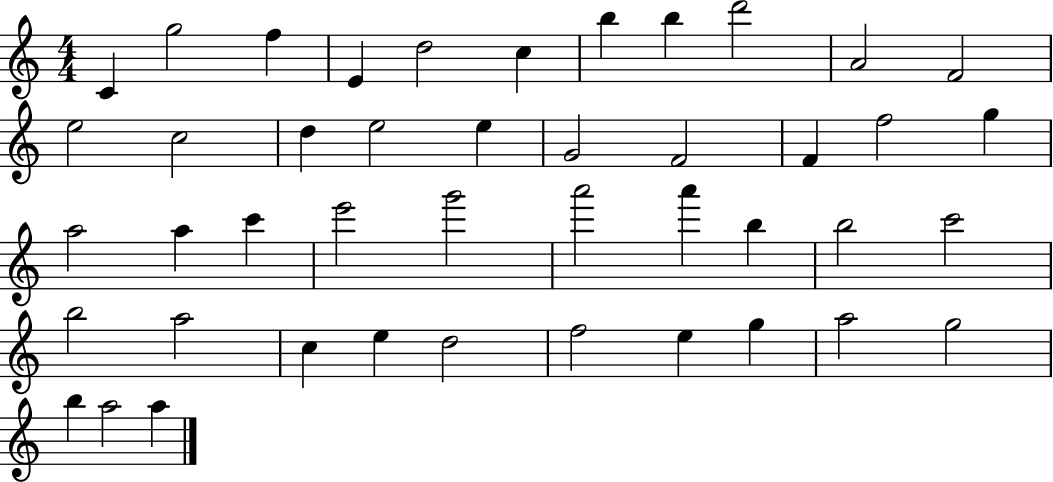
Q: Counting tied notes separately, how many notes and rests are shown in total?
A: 44